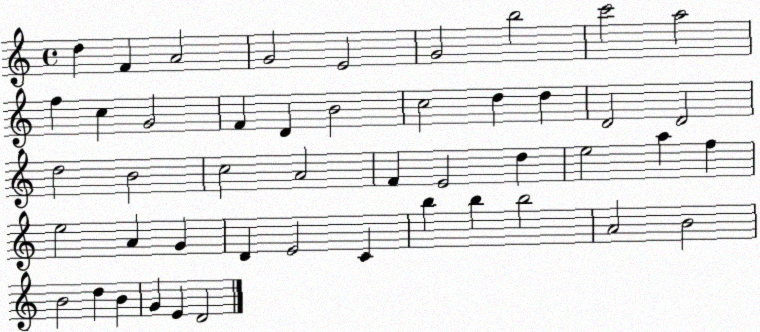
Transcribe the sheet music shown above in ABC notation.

X:1
T:
M:C
L:1/8
K:C
d2 F2 A4 | G4 E4 | G4 b4 | c'4 a4 |
f2 c2 G4 | F2 D2 B4 | c4 d2 d2 | D4 D4 |
d4 B4 | c4 A4 | F2 E4 d2 | e4 a2 f2 |
e4 A2 G2 | D2 E4 C2 | b2 b2 b4 | A4 B4 |
B4 d2 B2 | G2 E2 D4 |]